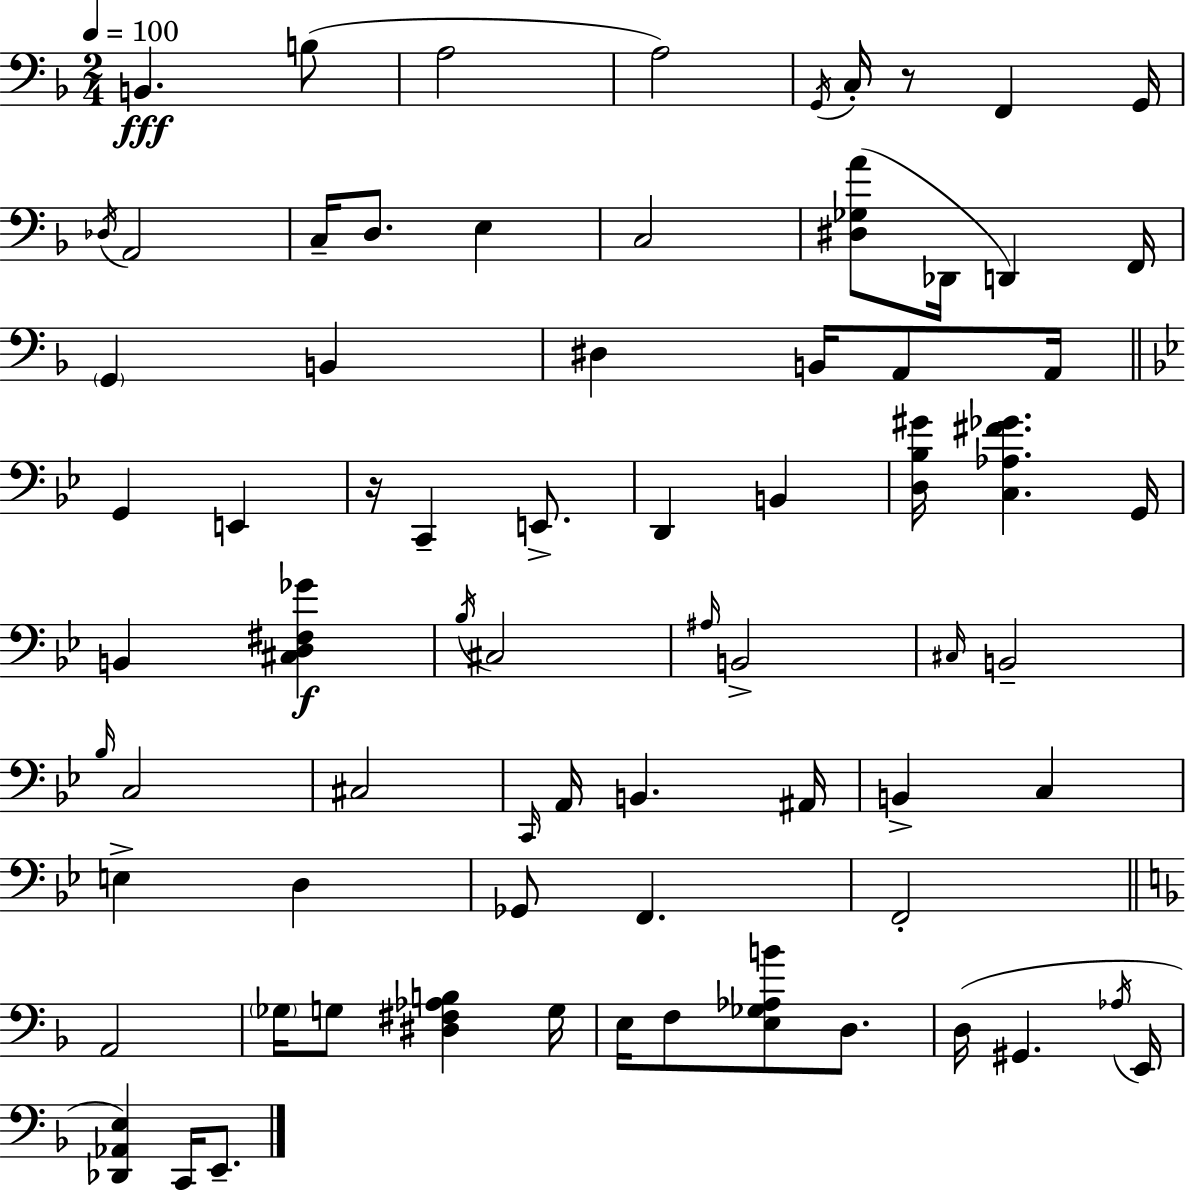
{
  \clef bass
  \numericTimeSignature
  \time 2/4
  \key d \minor
  \tempo 4 = 100
  b,4.\fff b8( | a2 | a2) | \acciaccatura { g,16 } c16-. r8 f,4 g,16 | \break \acciaccatura { des16 } a,2 | c16-- d8. e4 | c2 | <dis ges a'>8( des,16 d,4) f,16 | \break \parenthesize g,4 b,4 | dis4 b,16 a,8 a,16 | \bar "||" \break \key bes \major g,4 e,4 | r16 c,4-- e,8.-> | d,4 b,4 | <d bes gis'>16 <c aes fis' ges'>4. g,16 | \break b,4 <cis d fis ges'>4\f | \acciaccatura { bes16 } cis2 | \grace { ais16 } b,2-> | \grace { cis16 } b,2-- | \break \grace { bes16 } c2 | cis2 | \grace { c,16 } a,16 b,4. ais,16 | b,4-> c4 | \break e4-> d4 | ges,8 f,4. | f,2-. | \bar "||" \break \key f \major a,2 | \parenthesize ges16 g8 <dis fis aes b>4 g16 | e16 f8 <e ges aes b'>8 d8. | d16( gis,4. \acciaccatura { aes16 } e,16 | \break <des, aes, e>4) c,16 e,8.-- | \bar "|."
}